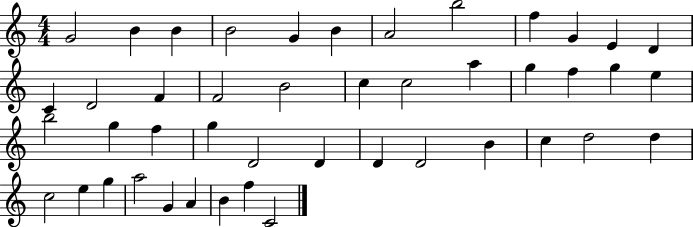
X:1
T:
M:4/4
L:1/8
K:C
G4 B2 B2 | B4 G2 B2 | A4 b4 | f2 G2 E2 D2 |
C2 D4 F2 | F4 B4 | c2 c4 a2 | g2 f2 g2 e2 |
b4 g2 f2 | g2 D4 D2 | D2 D4 B2 | c2 d4 d2 |
c4 e2 g2 | a4 G2 A2 | B2 f2 C4 |]